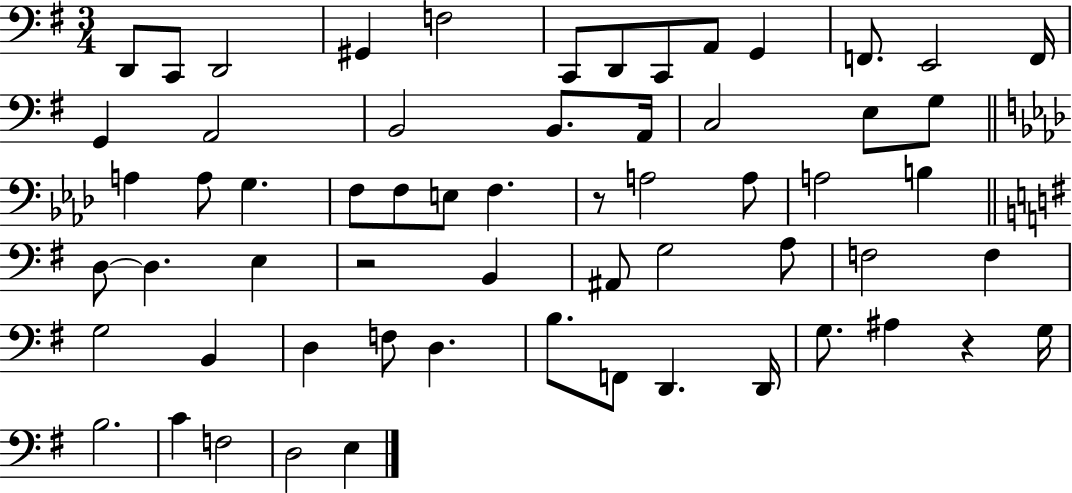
{
  \clef bass
  \numericTimeSignature
  \time 3/4
  \key g \major
  d,8 c,8 d,2 | gis,4 f2 | c,8 d,8 c,8 a,8 g,4 | f,8. e,2 f,16 | \break g,4 a,2 | b,2 b,8. a,16 | c2 e8 g8 | \bar "||" \break \key aes \major a4 a8 g4. | f8 f8 e8 f4. | r8 a2 a8 | a2 b4 | \break \bar "||" \break \key g \major d8~ d4. e4 | r2 b,4 | ais,8 g2 a8 | f2 f4 | \break g2 b,4 | d4 f8 d4. | b8. f,8 d,4. d,16 | g8. ais4 r4 g16 | \break b2. | c'4 f2 | d2 e4 | \bar "|."
}